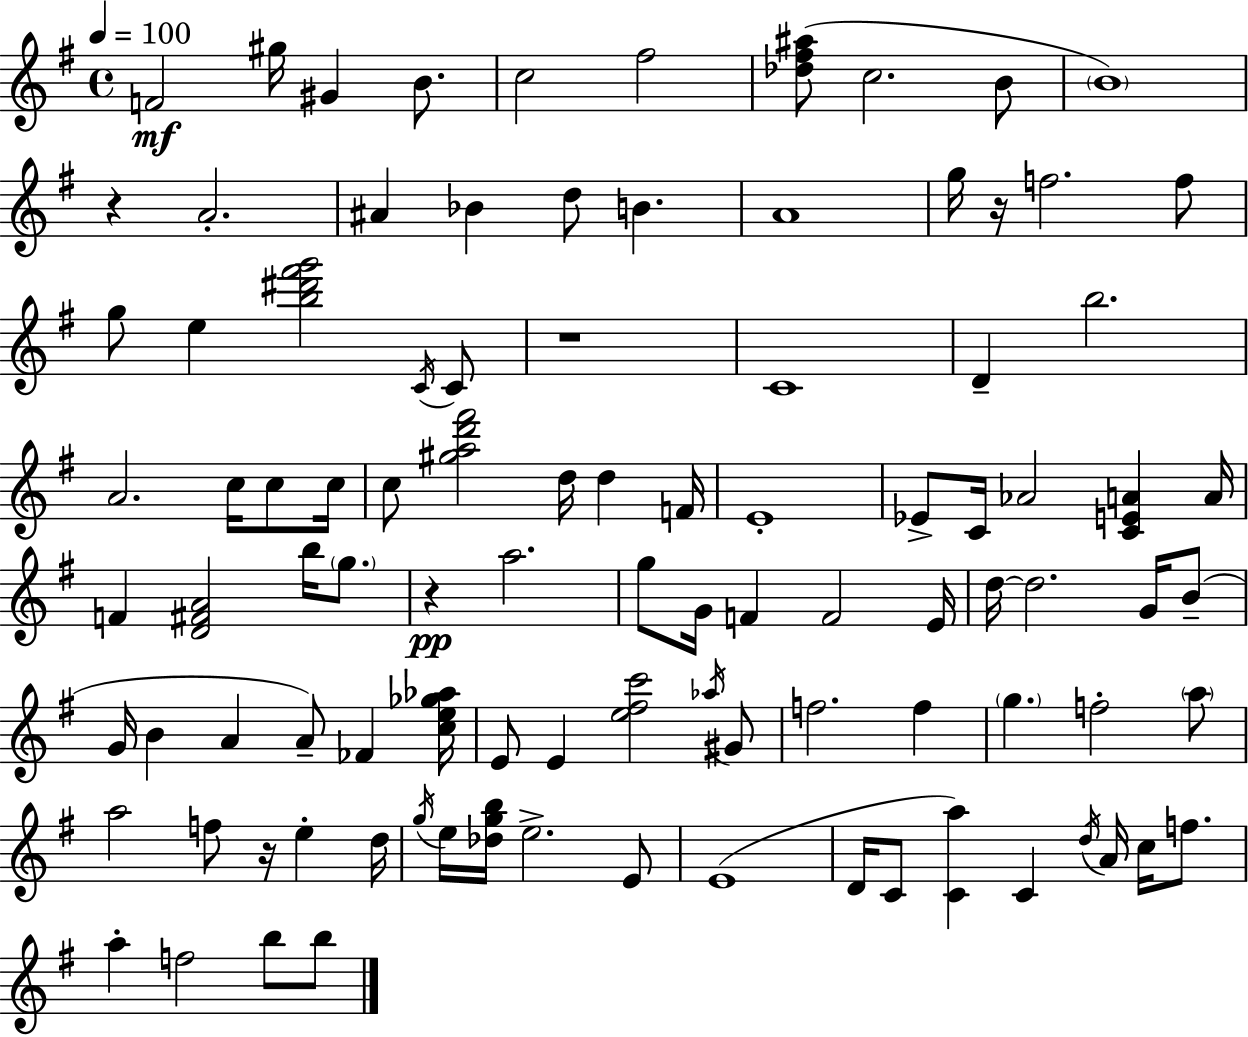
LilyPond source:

{
  \clef treble
  \time 4/4
  \defaultTimeSignature
  \key g \major
  \tempo 4 = 100
  f'2\mf gis''16 gis'4 b'8. | c''2 fis''2 | <des'' fis'' ais''>8( c''2. b'8 | \parenthesize b'1) | \break r4 a'2.-. | ais'4 bes'4 d''8 b'4. | a'1 | g''16 r16 f''2. f''8 | \break g''8 e''4 <b'' dis''' fis''' g'''>2 \acciaccatura { c'16 } c'8 | r1 | c'1 | d'4-- b''2. | \break a'2. c''16 c''8 c''16 | c''8 <gis'' a'' d''' fis'''>2 d''16 d''4 f'16 | e'1-. | ees'8-> c'16 aes'2 <c' e' a'>4 a'16 | \break f'4 <d' fis' a'>2 b''16 \parenthesize g''8. | r4\pp a''2. | g''8 g'16 f'4 f'2 e'16 | d''16~ d''2. g'16 b'8--( | \break g'16 b'4 a'4 a'8--) fes'4 <c'' e'' ges'' aes''>16 | e'8 e'4 <e'' fis'' c'''>2 \acciaccatura { aes''16 } gis'8 | f''2. f''4 | \parenthesize g''4. f''2-. \parenthesize a''8 | \break a''2 f''8 r16 e''4-. d''16 | \acciaccatura { g''16 } e''16 <des'' g'' b''>16 e''2.-> e'8 | e'1( | d'16 c'8 <c' a''>4) c'4 \acciaccatura { d''16 } a'16 c''16 f''8. | \break a''4-. f''2 b''8 b''8 | \bar "|."
}